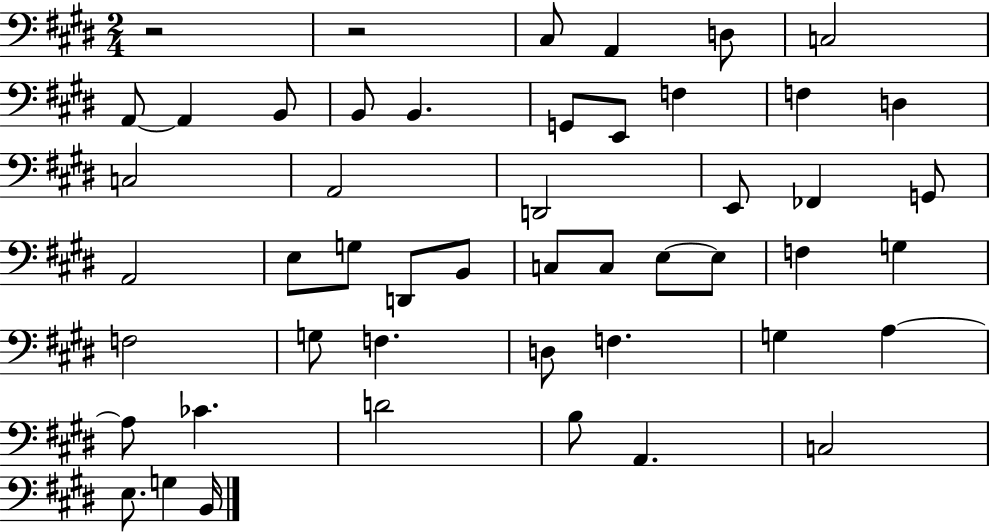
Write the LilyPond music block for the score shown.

{
  \clef bass
  \numericTimeSignature
  \time 2/4
  \key e \major
  r2 | r2 | cis8 a,4 d8 | c2 | \break a,8~ a,4 b,8 | b,8 b,4. | g,8 e,8 f4 | f4 d4 | \break c2 | a,2 | d,2 | e,8 fes,4 g,8 | \break a,2 | e8 g8 d,8 b,8 | c8 c8 e8~ e8 | f4 g4 | \break f2 | g8 f4. | d8 f4. | g4 a4~ | \break a8 ces'4. | d'2 | b8 a,4. | c2 | \break e8. g4 b,16 | \bar "|."
}